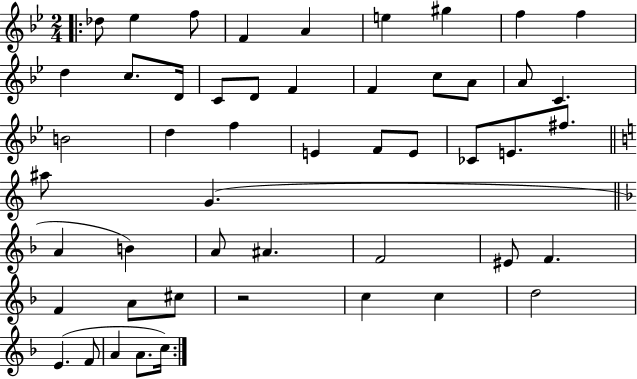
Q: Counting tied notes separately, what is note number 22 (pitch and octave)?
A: D5